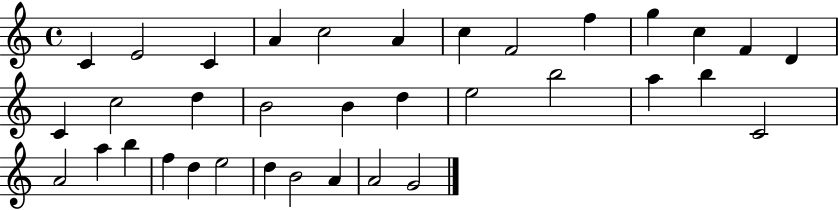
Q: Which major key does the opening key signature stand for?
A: C major